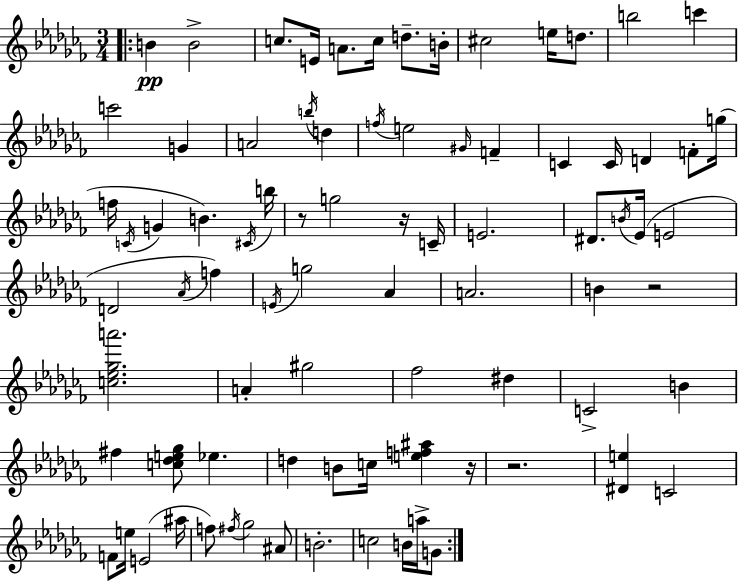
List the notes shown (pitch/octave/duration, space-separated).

B4/q B4/h C5/e. E4/s A4/e. C5/s D5/e. B4/s C#5/h E5/s D5/e. B5/h C6/q C6/h G4/q A4/h {B5/s} D5/q {F5/s} E5/h {G#4/s} F4/q C4/q C4/s D4/q F4/e G5/s F5/s {C4/s} G4/q B4/q. {C#4/s} B5/s R/e G5/h R/s C4/s E4/h. D#4/e. {B4/s} Eb4/s E4/h D4/h {Ab4/s} F5/q {E4/s} G5/h Ab4/q A4/h. B4/q R/h [C5,Eb5,Gb5,A6]/h. A4/q G#5/h Fb5/h D#5/q C4/h B4/q F#5/q [C5,Db5,E5,Gb5]/e Eb5/q. D5/q B4/e C5/s [E5,F5,A#5]/q R/s R/h. [D#4,E5]/q C4/h F4/e E5/s E4/h A#5/s F5/e {F#5/s} Gb5/h A#4/e B4/h. C5/h B4/s A5/s G4/e